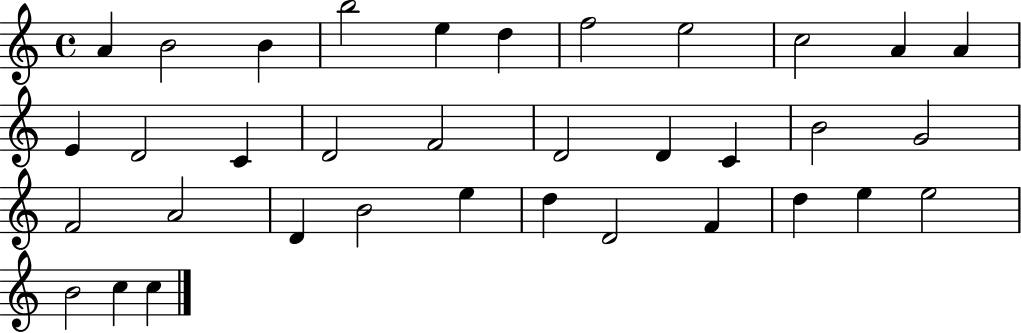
{
  \clef treble
  \time 4/4
  \defaultTimeSignature
  \key c \major
  a'4 b'2 b'4 | b''2 e''4 d''4 | f''2 e''2 | c''2 a'4 a'4 | \break e'4 d'2 c'4 | d'2 f'2 | d'2 d'4 c'4 | b'2 g'2 | \break f'2 a'2 | d'4 b'2 e''4 | d''4 d'2 f'4 | d''4 e''4 e''2 | \break b'2 c''4 c''4 | \bar "|."
}